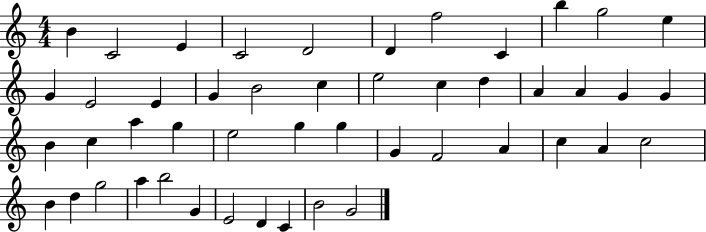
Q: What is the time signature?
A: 4/4